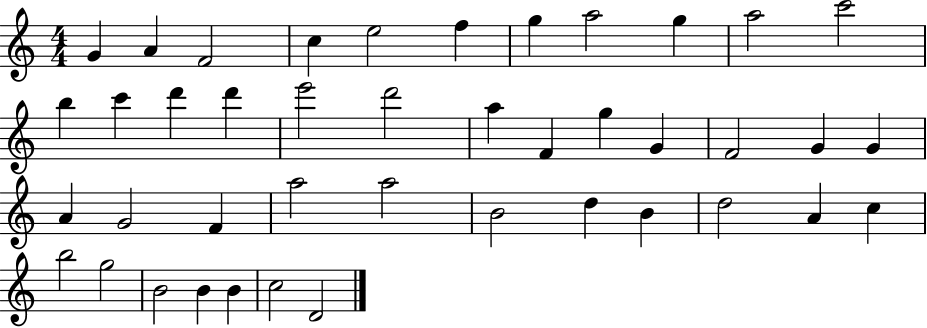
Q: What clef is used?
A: treble